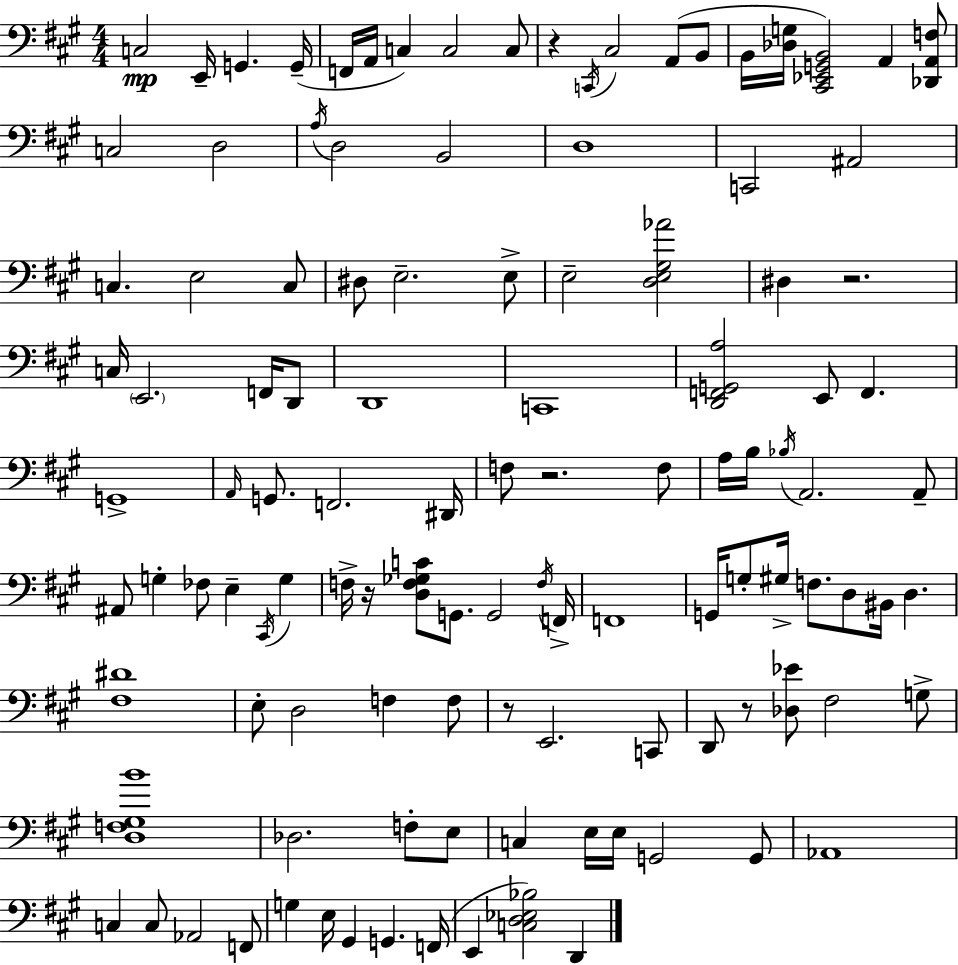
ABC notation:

X:1
T:
M:4/4
L:1/8
K:A clef=bass
!mp!=C,4 !tenuto!E,,/2 =G,,3 (!tenuto!=G,,/2 | =F,,/2 A,,/2 =C,2) =C,4 =C, | z2 {/=C,,/2} ^C,4 (A,, B,, | B,,/2 [_D,=G,]/2 [C,,_E,,=G,,B,,]4) A,,2 [_D,,A,,=F,] |
=C,4 D,4 | {/A,/2} D,4 B,,4 | D,8 | =C,,4 ^A,,4 |
=C,3 E,4 =C, | ^D, !tenuto!E,6 !accent!E, | !tenuto!E,4 [D,E,G,_A]4 | ^D,2 z6 |
=C,/2 E,,6 =F,,/2 D,, | D,,8 | =C,,8 | [D,,=F,,=G,,A,]4 E,, =F,,3 |
!accent!=G,,8 | {A,,/2} =G,,3/2 =F,,6 ^D,,/2 | =F, z6 =F, | A,/2 B,/2 {/_B,/2} A,,6 !tenuto!A,, |
^A,, .=G,2 _F, !tenuto!E,2 {/C,,/2} =G,2 | !accent!=F,/2 z/2 [D,=F,_G,=C] =G,,3/2 =G,,4 {/=F,/2} !accent!=F,,/2 | =F,,8 | =G,,/2 .=G, !accent!^G,/2 =F,3/2 D, ^B,,/2 D,3 |
[F,^D]8 | .E, D,4 =F,2 =F, | z E,,6 =C,, | D,, z [_D,_E] F,4 !accent!=G, |
[D,=F,G,B]8 | _D,6 .=F, E, | =C,2 E,/2 E,/2 =G,,4 =G,, | _A,,8 |
=C,2 =C, _A,,4 =F,, | =G,2 E,/2 ^G,,2 =G,,3 (=F,,/2 | E,,2 [=C,D,_E,_B,]4) D,,2 |]